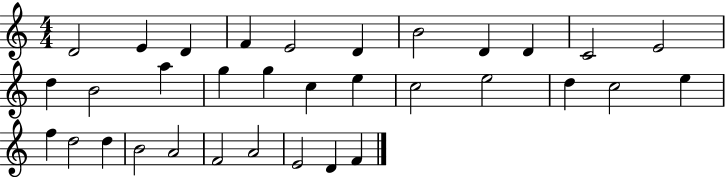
X:1
T:
M:4/4
L:1/8
K:C
D4 E2 D2 | F2 E4 D2 | B4 D2 D2 | C4 E4 |
d2 B4 a2 | g2 g2 c2 e2 | c4 e4 | d2 c4 e2 |
f2 d4 d2 | B4 A4 | F4 A4 | E4 D2 F2 |]